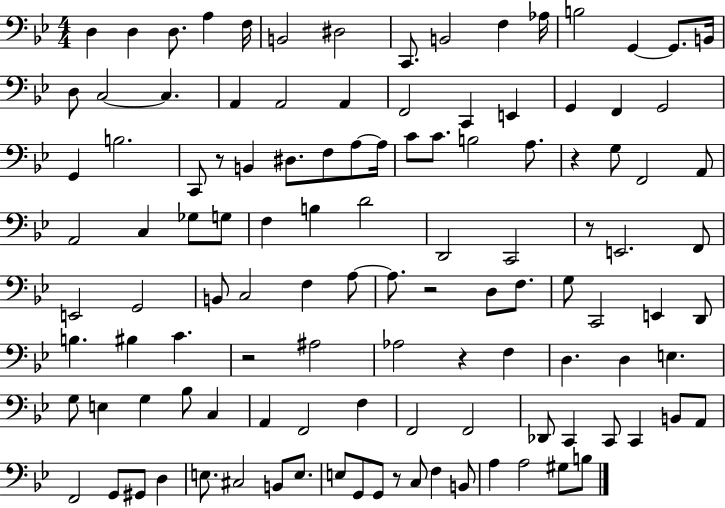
{
  \clef bass
  \numericTimeSignature
  \time 4/4
  \key bes \major
  d4 d4 d8. a4 f16 | b,2 dis2 | c,8. b,2 f4 aes16 | b2 g,4~ g,8. b,16 | \break d8 c2~ c4. | a,4 a,2 a,4 | f,2 c,4 e,4 | g,4 f,4 g,2 | \break g,4 b2. | c,8 r8 b,4 dis8. f8 a8~ a16 | c'8 c'8. b2 a8. | r4 g8 f,2 a,8 | \break a,2 c4 ges8 g8 | f4 b4 d'2 | d,2 c,2 | r8 e,2. f,8 | \break e,2 g,2 | b,8 c2 f4 a8~ | a8. r2 d8 f8. | g8 c,2 e,4 d,8 | \break b4. bis4 c'4. | r2 ais2 | aes2 r4 f4 | d4. d4 e4. | \break g8 e4 g4 bes8 c4 | a,4 f,2 f4 | f,2 f,2 | des,8 c,4 c,8 c,4 b,8 a,8 | \break f,2 g,8 gis,8 d4 | e8. cis2 b,8 e8. | e8 g,8 g,8 r8 c8 f4 b,8 | a4 a2 gis8 b8 | \break \bar "|."
}